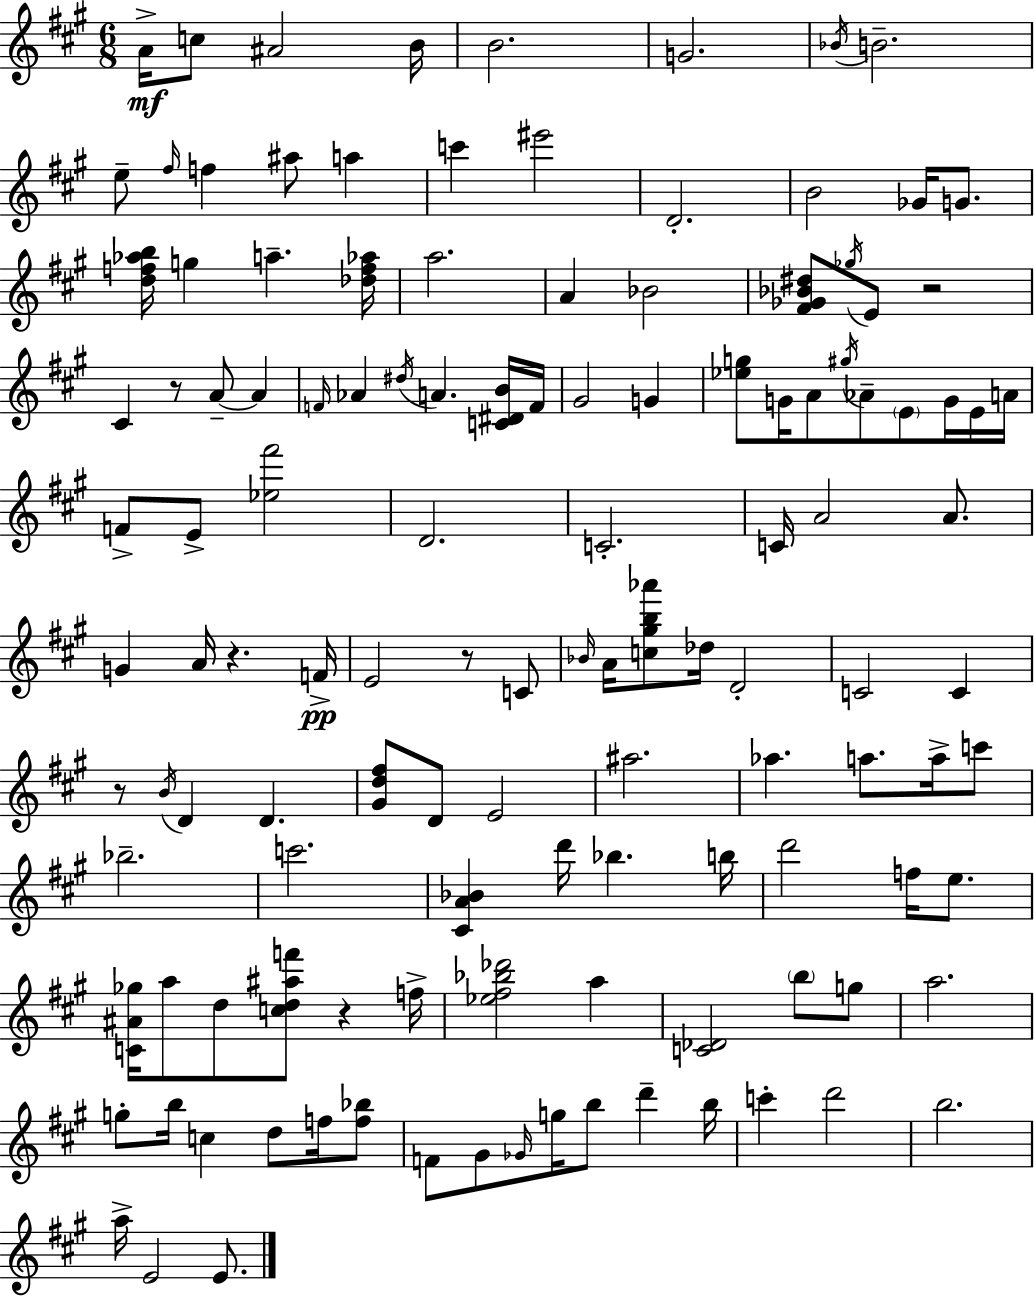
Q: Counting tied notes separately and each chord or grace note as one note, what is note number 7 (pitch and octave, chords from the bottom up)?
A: Bb4